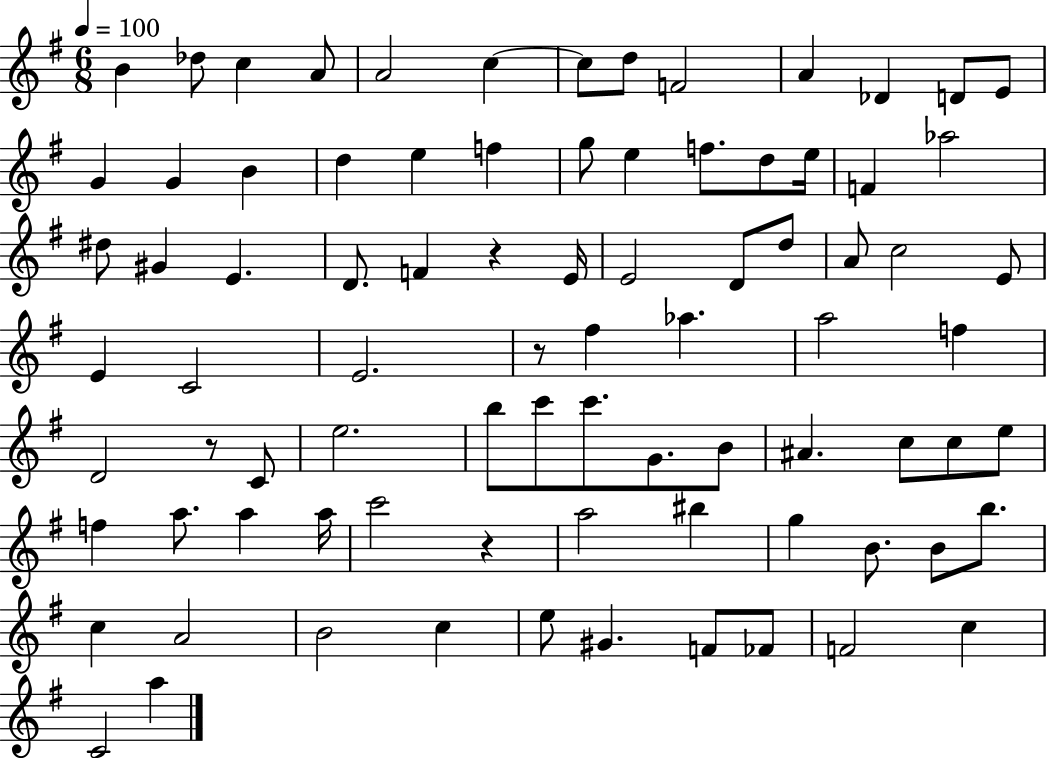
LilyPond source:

{
  \clef treble
  \numericTimeSignature
  \time 6/8
  \key g \major
  \tempo 4 = 100
  b'4 des''8 c''4 a'8 | a'2 c''4~ | c''8 d''8 f'2 | a'4 des'4 d'8 e'8 | \break g'4 g'4 b'4 | d''4 e''4 f''4 | g''8 e''4 f''8. d''8 e''16 | f'4 aes''2 | \break dis''8 gis'4 e'4. | d'8. f'4 r4 e'16 | e'2 d'8 d''8 | a'8 c''2 e'8 | \break e'4 c'2 | e'2. | r8 fis''4 aes''4. | a''2 f''4 | \break d'2 r8 c'8 | e''2. | b''8 c'''8 c'''8. g'8. b'8 | ais'4. c''8 c''8 e''8 | \break f''4 a''8. a''4 a''16 | c'''2 r4 | a''2 bis''4 | g''4 b'8. b'8 b''8. | \break c''4 a'2 | b'2 c''4 | e''8 gis'4. f'8 fes'8 | f'2 c''4 | \break c'2 a''4 | \bar "|."
}